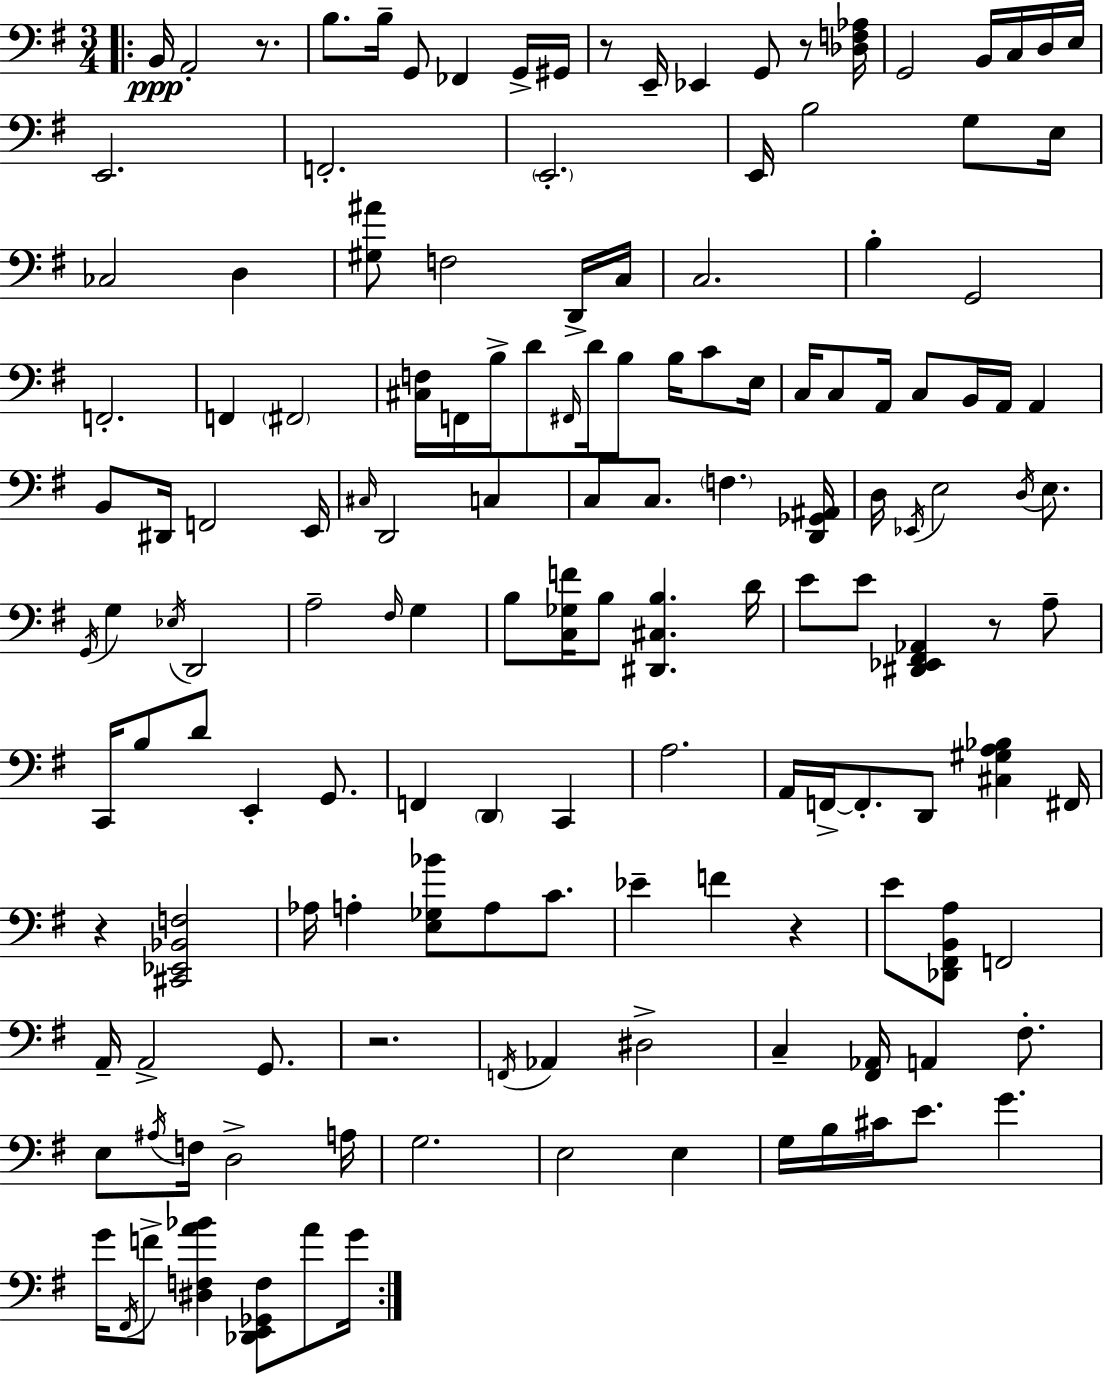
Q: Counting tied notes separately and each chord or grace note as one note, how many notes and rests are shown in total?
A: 148